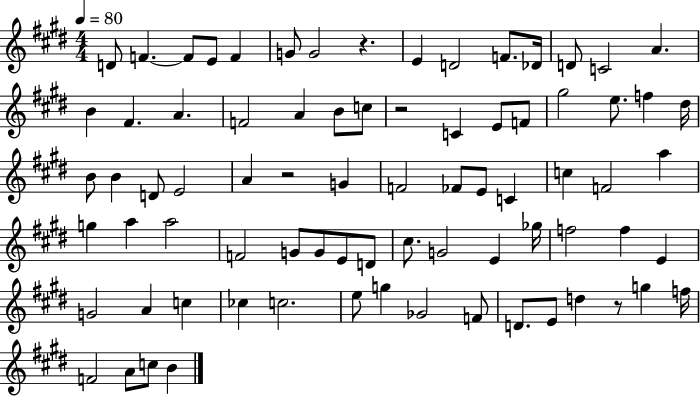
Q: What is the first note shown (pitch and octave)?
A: D4